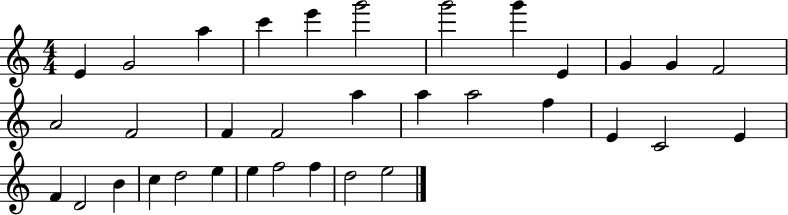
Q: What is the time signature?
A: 4/4